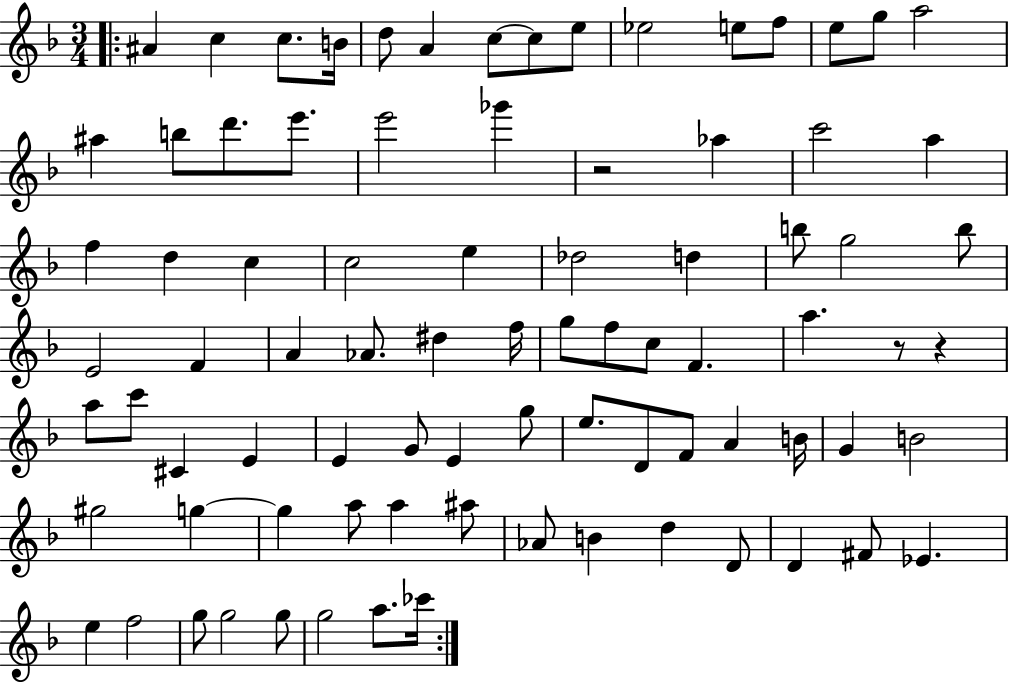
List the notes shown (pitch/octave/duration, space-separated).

A#4/q C5/q C5/e. B4/s D5/e A4/q C5/e C5/e E5/e Eb5/h E5/e F5/e E5/e G5/e A5/h A#5/q B5/e D6/e. E6/e. E6/h Gb6/q R/h Ab5/q C6/h A5/q F5/q D5/q C5/q C5/h E5/q Db5/h D5/q B5/e G5/h B5/e E4/h F4/q A4/q Ab4/e. D#5/q F5/s G5/e F5/e C5/e F4/q. A5/q. R/e R/q A5/e C6/e C#4/q E4/q E4/q G4/e E4/q G5/e E5/e. D4/e F4/e A4/q B4/s G4/q B4/h G#5/h G5/q G5/q A5/e A5/q A#5/e Ab4/e B4/q D5/q D4/e D4/q F#4/e Eb4/q. E5/q F5/h G5/e G5/h G5/e G5/h A5/e. Cb6/s